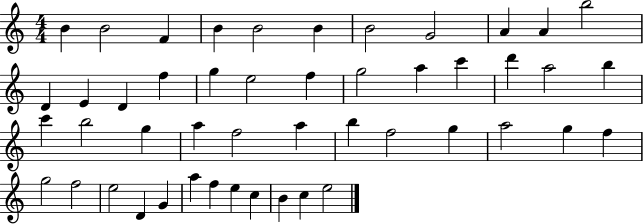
B4/q B4/h F4/q B4/q B4/h B4/q B4/h G4/h A4/q A4/q B5/h D4/q E4/q D4/q F5/q G5/q E5/h F5/q G5/h A5/q C6/q D6/q A5/h B5/q C6/q B5/h G5/q A5/q F5/h A5/q B5/q F5/h G5/q A5/h G5/q F5/q G5/h F5/h E5/h D4/q G4/q A5/q F5/q E5/q C5/q B4/q C5/q E5/h